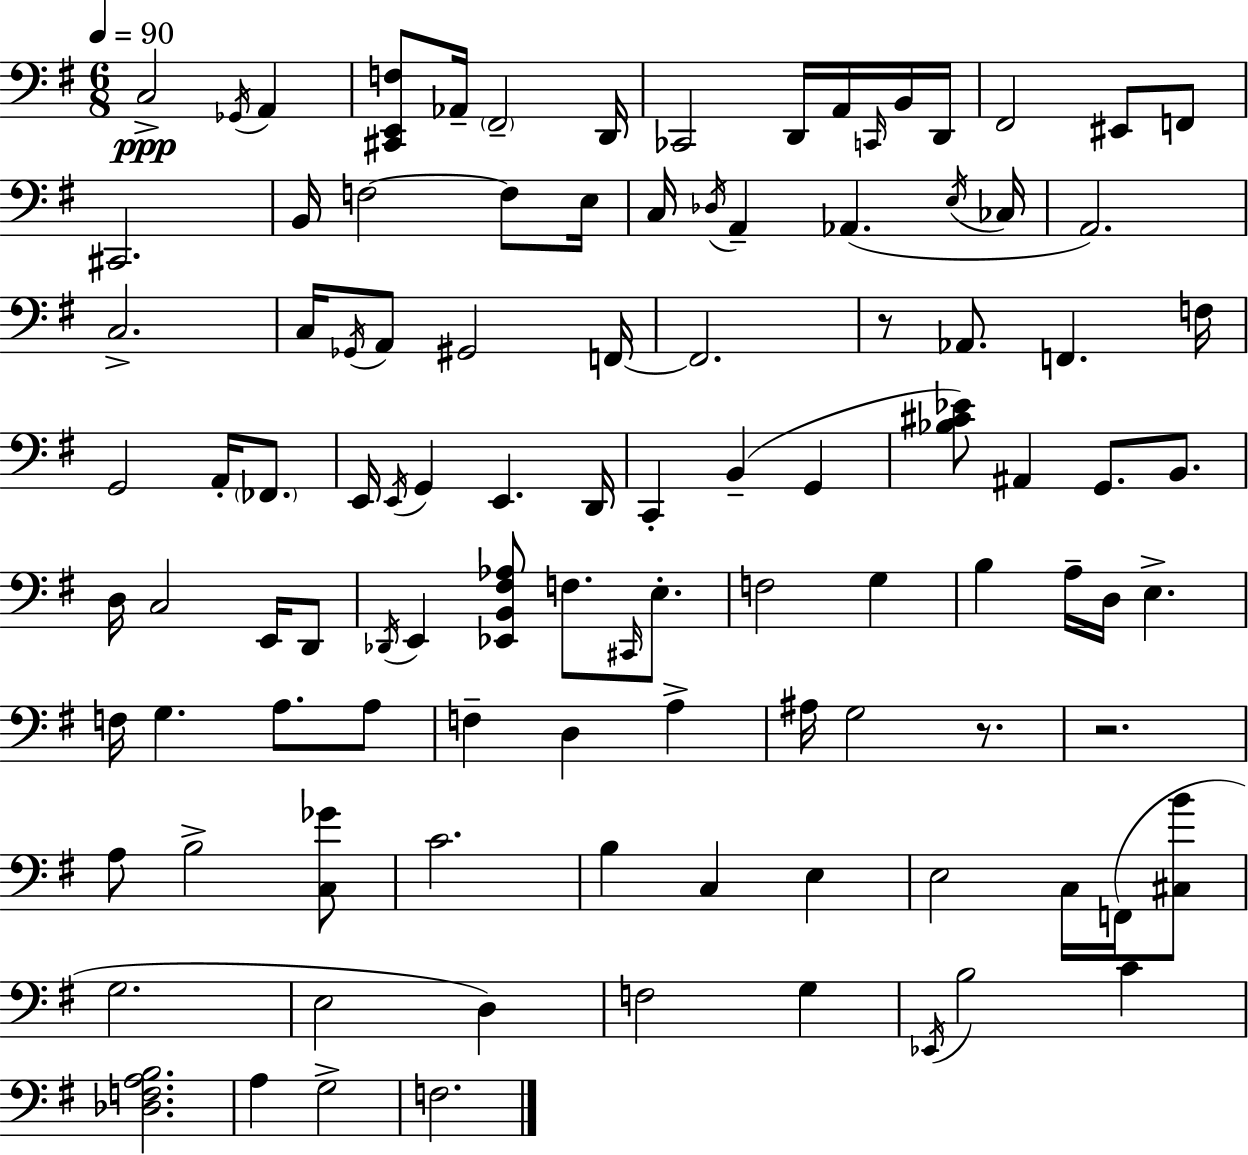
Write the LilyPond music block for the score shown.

{
  \clef bass
  \numericTimeSignature
  \time 6/8
  \key g \major
  \tempo 4 = 90
  c2->\ppp \acciaccatura { ges,16 } a,4 | <cis, e, f>8 aes,16-- \parenthesize fis,2-- d,16 | ces,2 d,16 a,16 \grace { c,16 } b,16 d,16 | fis,2 eis,8 f,8 | \break cis,2. | b,16 f2~ f8 e16 | c16 \acciaccatura { des16 } a,4-- aes,4.( \acciaccatura { e16 } ces16 | a,2.) | \break c2.-> | c16 \acciaccatura { ges,16 } a,8 gis,2 f,16~ | f,2. | r8 aes,8. f,4. f16 | \break g,2 a,16-. \parenthesize fes,8. | e,16 \acciaccatura { e,16 } g,4 e,4. d,16 | c,4-. b,4--( g,4 | <bes cis' ees'>8) ais,4 g,8. b,8. | \break d16 c2 e,16 d,8 | \acciaccatura { des,16 } e,4 <ees, b, fis aes>8 f8. \grace { cis,16 } e8.-. | f2 g4 | b4 a16-- d16 e4.-> | \break f16 g4. a8. a8 | f4-- d4 a4-> | ais16 g2 r8. | r2. | \break a8 b2-> <c ges'>8 | c'2. | b4 c4 e4 | e2 c16 f,16( <cis b'>8 | \break g2. | e2 d4) | f2 g4 | \acciaccatura { ees,16 } b2 c'4 | \break <des f a b>2. | a4 g2-> | f2. | \bar "|."
}